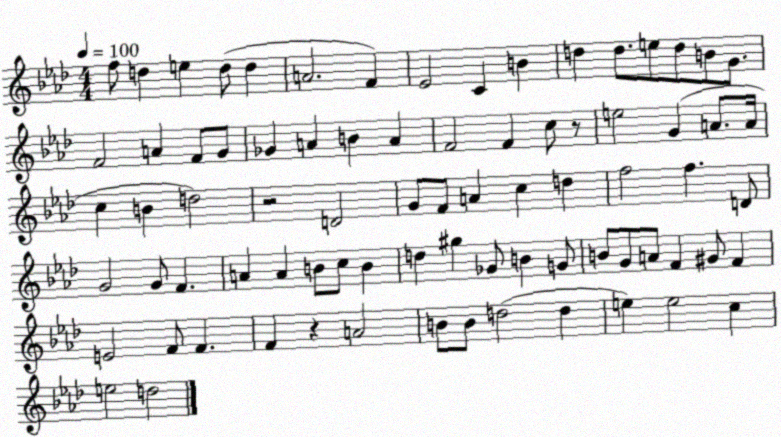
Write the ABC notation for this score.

X:1
T:
M:4/4
L:1/8
Q:1/4=100
K:Ab
f =d2 =e2 (=d =d2 | =A6 F2) | E4 C2 =B2 | =d2 =d3/2 =e =d =B G3/2 |
F4 =A2 F G | _G2 =A2 =B2 =A2 | F4 F2 c z | =e4 (G2 =A3/2 =A/2 |
c2 =B2 =d4) | z4 =D4 | G F =A2 c2 =d2 | f4 f3 =D |
G4 G F3 | =A2 =A2 =B c =B2 | =d2 ^g2 _G =B2 =G | =B G =A F2 ^G F2 |
=E4 F F3 | F2 z2 =A4 | =B =B (=d4 =d2 | =e2) =e4 c2 |
=e4 =d4 |]